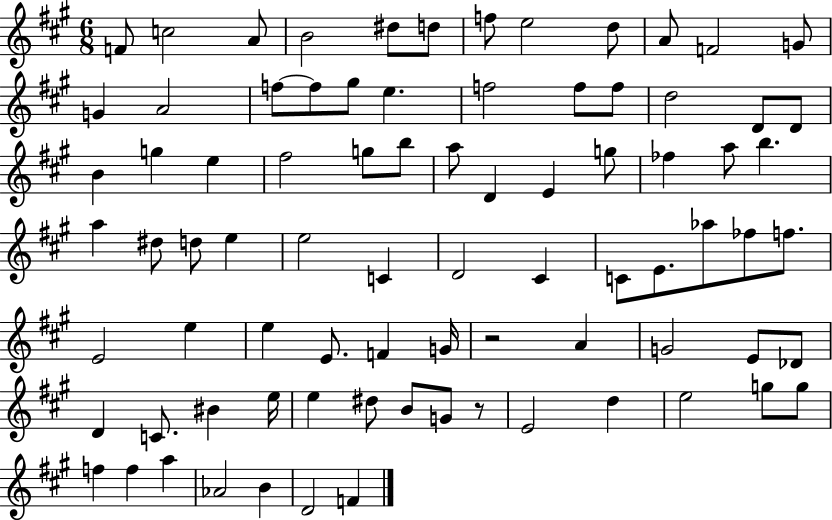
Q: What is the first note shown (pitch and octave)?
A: F4